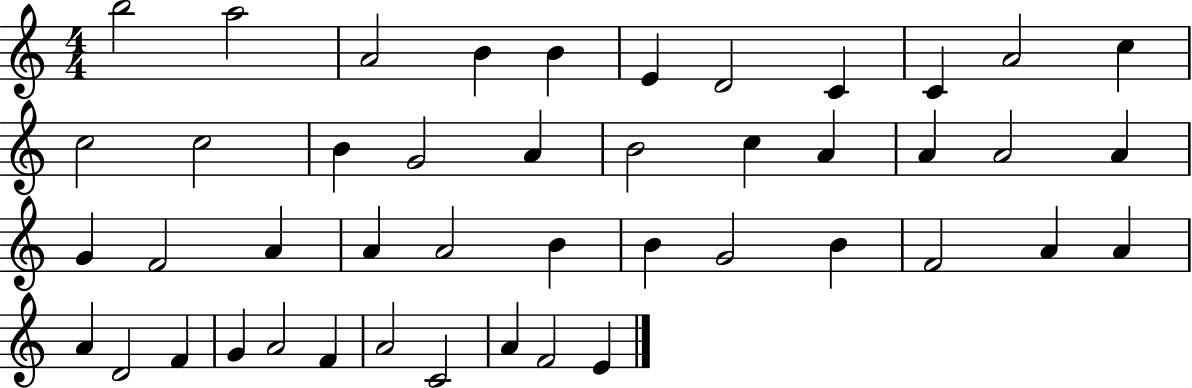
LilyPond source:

{
  \clef treble
  \numericTimeSignature
  \time 4/4
  \key c \major
  b''2 a''2 | a'2 b'4 b'4 | e'4 d'2 c'4 | c'4 a'2 c''4 | \break c''2 c''2 | b'4 g'2 a'4 | b'2 c''4 a'4 | a'4 a'2 a'4 | \break g'4 f'2 a'4 | a'4 a'2 b'4 | b'4 g'2 b'4 | f'2 a'4 a'4 | \break a'4 d'2 f'4 | g'4 a'2 f'4 | a'2 c'2 | a'4 f'2 e'4 | \break \bar "|."
}